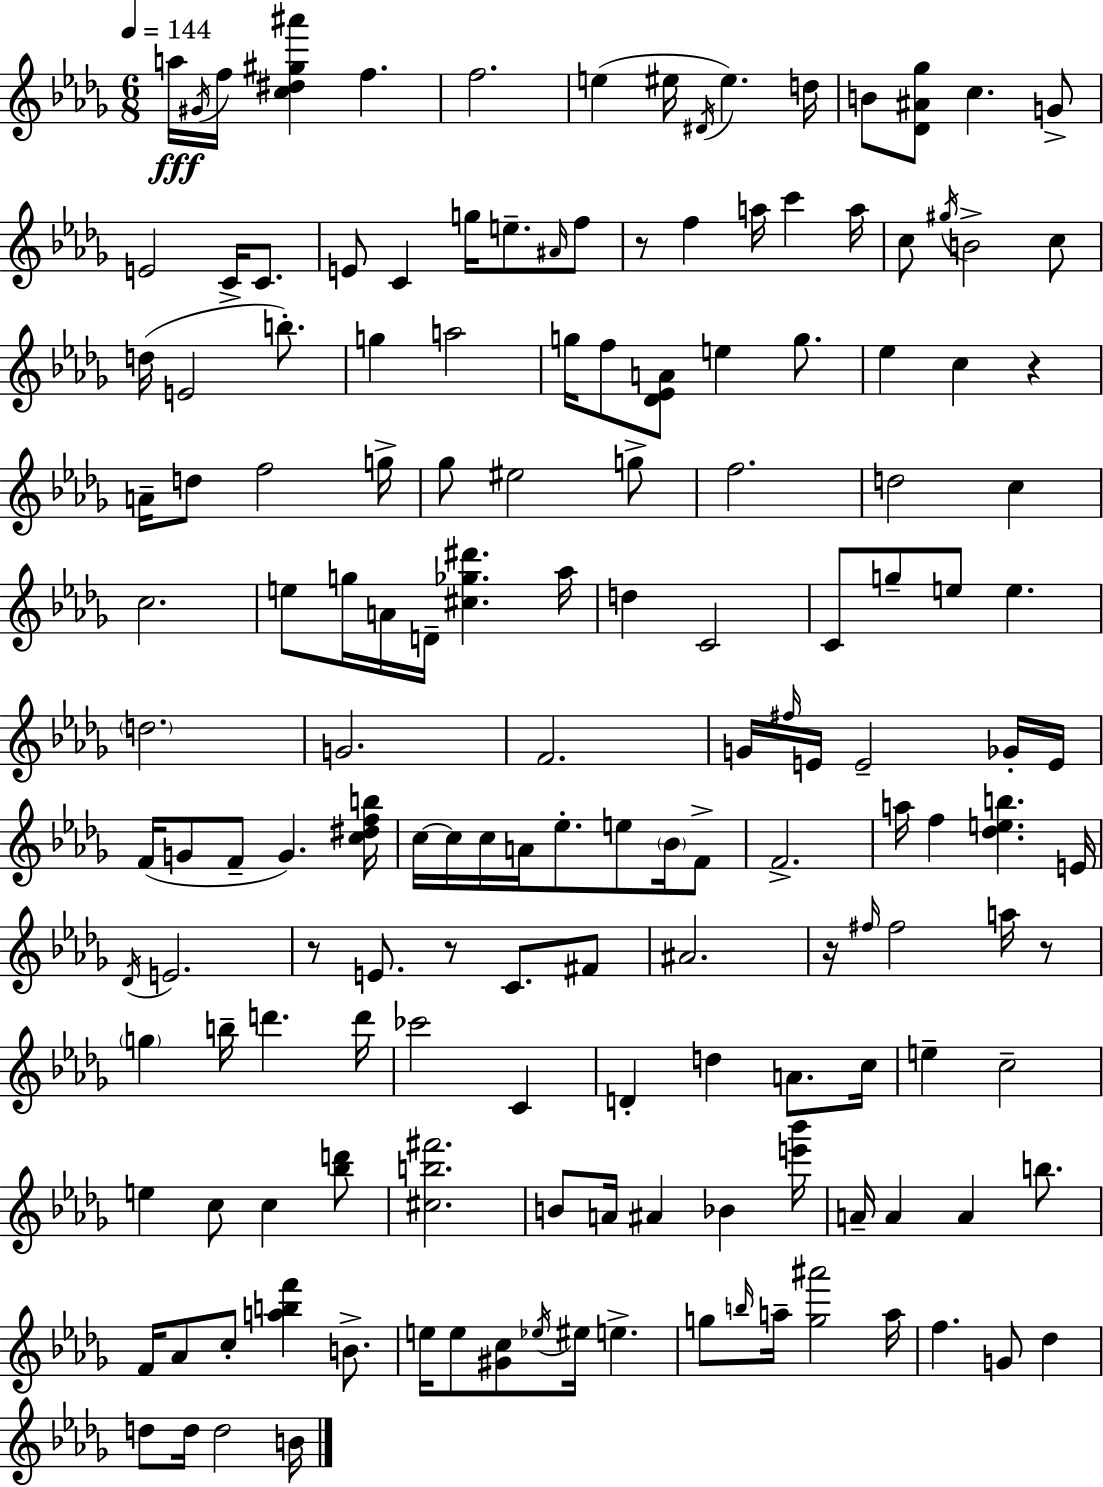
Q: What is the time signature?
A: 6/8